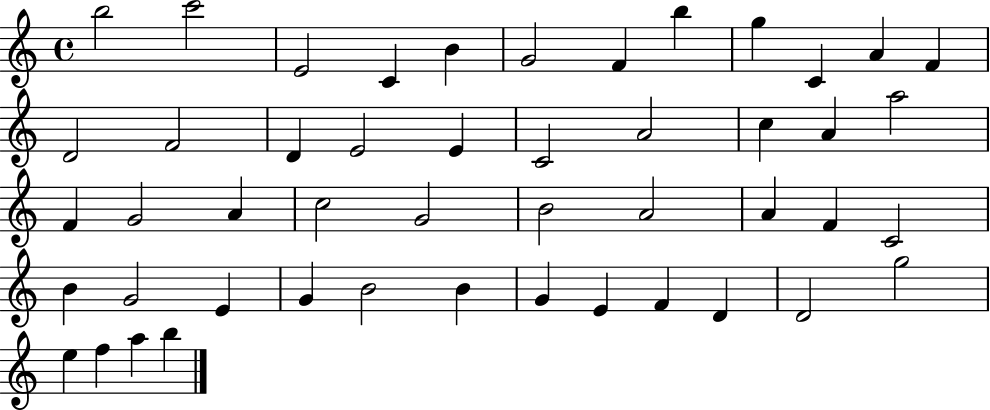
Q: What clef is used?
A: treble